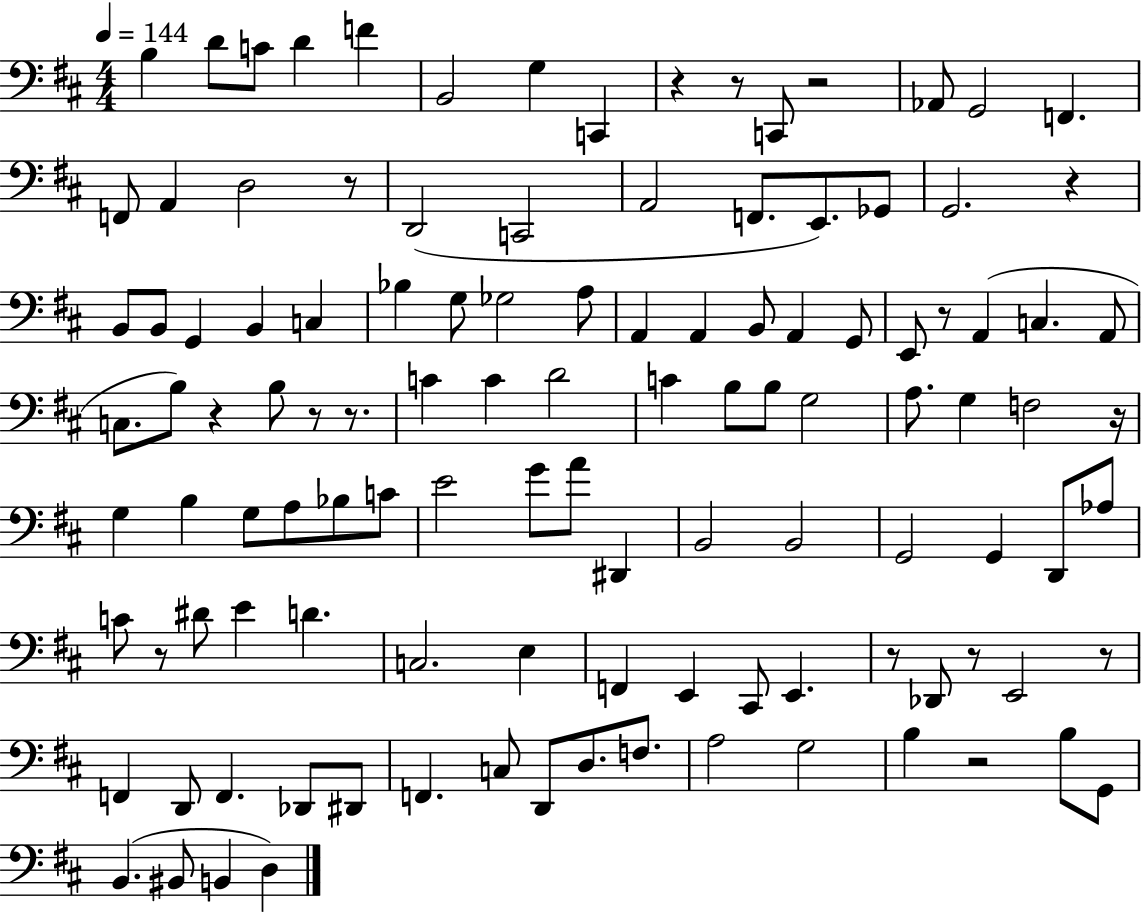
X:1
T:
M:4/4
L:1/8
Q:1/4=144
K:D clef=bass
B,2 D =C D2 =F2 | B,,4 G,2 =C,,2 | z2 z =C,, z4 | _A,, G,,4 =F,,3 |
=F,, A,,2 D,4 z | (D,,4 =C,,4 | A,,4 =F,,3/2 E,,3/2) _G,, | G,,6 z2 |
B,, B,, G,,2 B,,2 =C,2 | _B,2 G, _G,4 A, | A,,2 A,,2 B,, A,,2 G,, | E,, z (A,,2 =C,3 A,, |
=C,3/2 B,) z2 B, z z3/2 | =C2 =C2 D4 | =C2 B, B, G,4 | A,3/2 G,2 =F,4 z/2 |
G,2 B,2 G, A, _B, =C | E4 G A ^D,,2 | B,,4 B,,4 | G,,4 G,,2 D,, _A, |
=C z ^D E2 =D3 | =C,6 E,2 | =F,,2 E,,2 C,, E,,3 | z _D,, z E,,4 z |
=F,,2 D,, =F,,3 _D,, ^D,, | =F,,3 =C, D,, D,3/2 =F,3/2 | A,4 G,4 | B,2 z4 B, G,, |
(B,,3 ^B,, =B,,2 D,2) |]